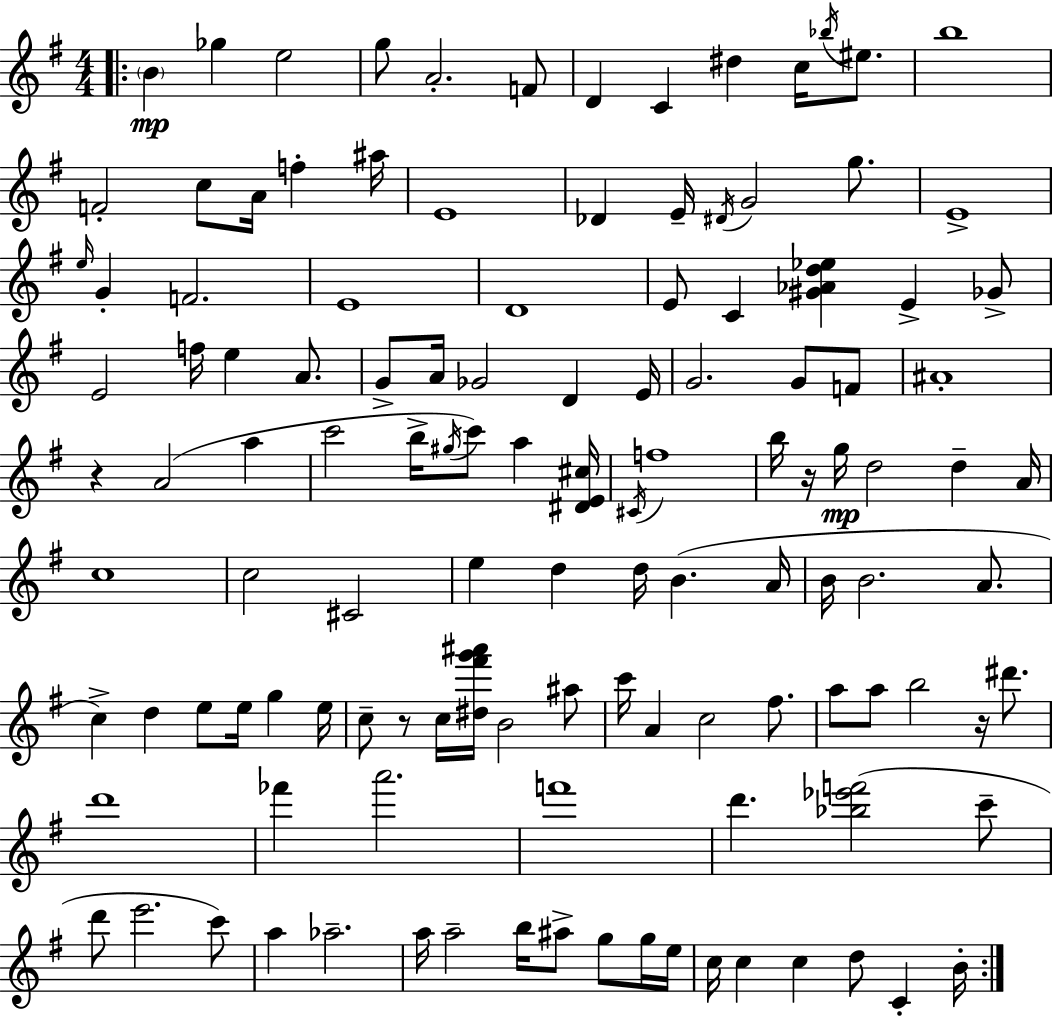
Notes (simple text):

B4/q Gb5/q E5/h G5/e A4/h. F4/e D4/q C4/q D#5/q C5/s {Bb5/s} E#5/e. B5/w F4/h C5/e A4/s F5/q A#5/s E4/w Db4/q E4/s {D#4/s} G4/h G5/e. E4/w {E5/s} G4/q F4/h. E4/w D4/w E4/e C4/q [G#4,Ab4,D5,Eb5]/q E4/q Gb4/e E4/h F5/s E5/q A4/e. G4/e A4/s Gb4/h D4/q E4/s G4/h. G4/e F4/e A#4/w R/q A4/h A5/q C6/h B5/s {G#5/s} C6/e A5/q [D#4,E4,C#5]/s {C#4/s} F5/w B5/s R/s G5/s D5/h D5/q A4/s C5/w C5/h C#4/h E5/q D5/q D5/s B4/q. A4/s B4/s B4/h. A4/e. C5/q D5/q E5/e E5/s G5/q E5/s C5/e R/e C5/s [D#5,F#6,G6,A#6]/s B4/h A#5/e C6/s A4/q C5/h F#5/e. A5/e A5/e B5/h R/s D#6/e. D6/w Fb6/q A6/h. F6/w D6/q. [Bb5,Eb6,F6]/h C6/e D6/e E6/h. C6/e A5/q Ab5/h. A5/s A5/h B5/s A#5/e G5/e G5/s E5/s C5/s C5/q C5/q D5/e C4/q B4/s